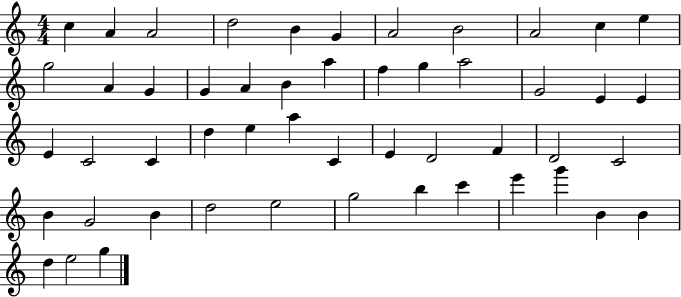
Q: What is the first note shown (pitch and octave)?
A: C5